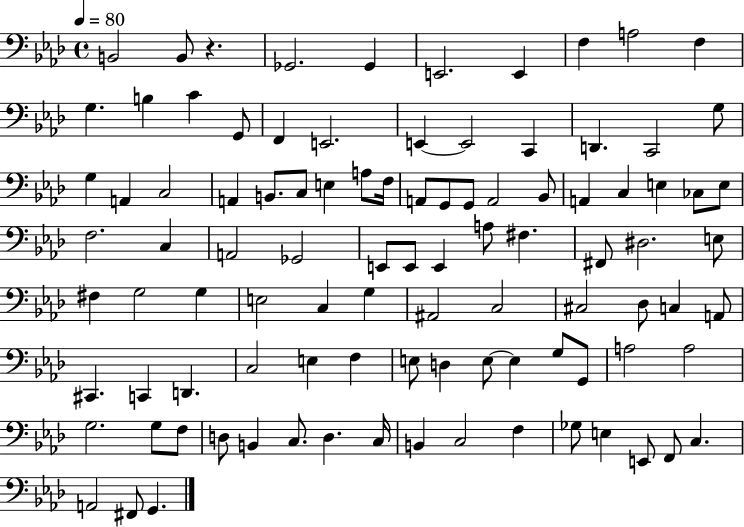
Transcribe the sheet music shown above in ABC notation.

X:1
T:
M:C
L:1/8
Q:1/4=80
K:Ab clef=bass
=B,,4 =B,, z3 | _G,,6 _G,,2 | =E,,6 =E,,2 | F,2 =A,4 F,2 |
G,3 =B,2 C2 G,, | F,,2 =E,,6 | =E,,2- =E,,4 C,,2 | =D,,3 C,,4 G, |
G,2 =A,,2 C,4 | =A,,2 =B,,3/2 C, =E,2 =A, F,/2 | =A,, G,, G,, =A,,4 B,, | =A,,2 C,2 =E,2 _C, =E, |
F,6 C,2 | =A,,4 _G,,4 | =E,, =E,, =E,,2 =A, ^F,3 | ^F,, ^D,6 =E, |
^F,2 G,4 G,2 | =E,4 C,2 G,2 | ^A,,4 C,4 | ^C,4 D, =C,2 =A,, |
^C,,3 =C,,2 =D,,3 | C,4 =E,2 F,2 | =E, =D,2 =E,- =E,2 G, G,, | =A,4 =A,4 |
G,6 G, F, | =D, =B,,2 C,3/2 =D,3 C,/2 | =B,,2 C,4 F,2 | _G, =E,2 =E,, F,, C,3 |
=A,,4 ^F,, G,,3 |]